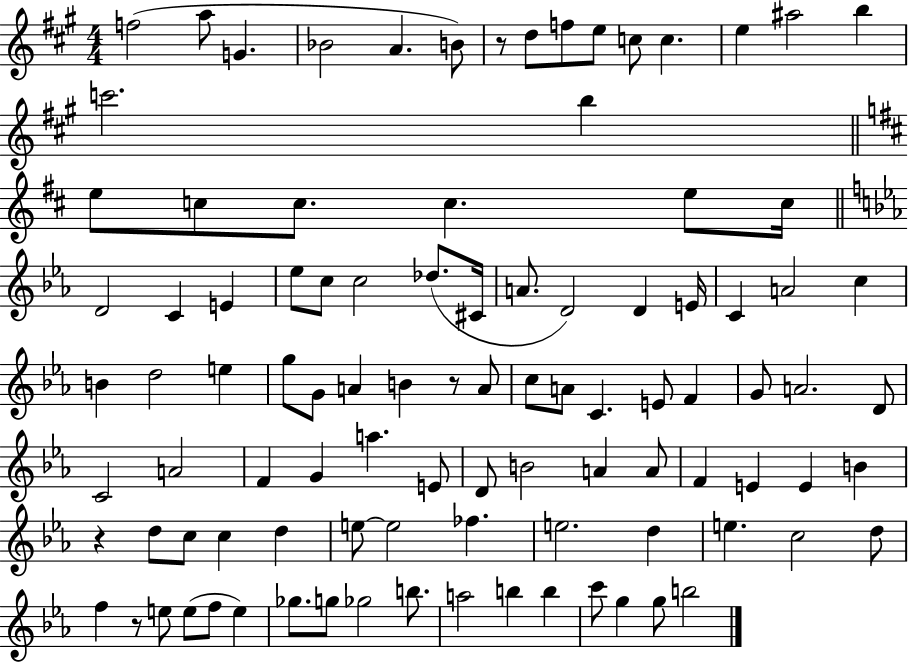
X:1
T:
M:4/4
L:1/8
K:A
(=f4 a =G3 | _B4 A3 =B) | z d =f e =c =c3 | e2 ^a4 b2 |
=c'6 b2 ||
K:Bm
e =c =c3/2 =c3 e =c/2 ||
K:Eb
D4 C2 =E2 | e c c4 (_d3/2 ^C/2 | =A3/2 D4) D2 =E/2 | C2 =A4 c2 |
=B2 d4 =e2 | g G =A2 =B2 z =A | c =A C3 =E F2 | G =A6 D |
C4 =A4 | F2 G2 =a3 =E | D =B4 =A2 =A | F2 =E2 =E2 =B2 |
z2 d c c2 d2 | =e- =e4 _f3 | =e6 d2 | =e3 c4 d |
f2 z =e (=e f =e2) | _g3/2 =g _g4 =b3/2 | =a4 =b2 =b2 | c' g2 g =b4 |]